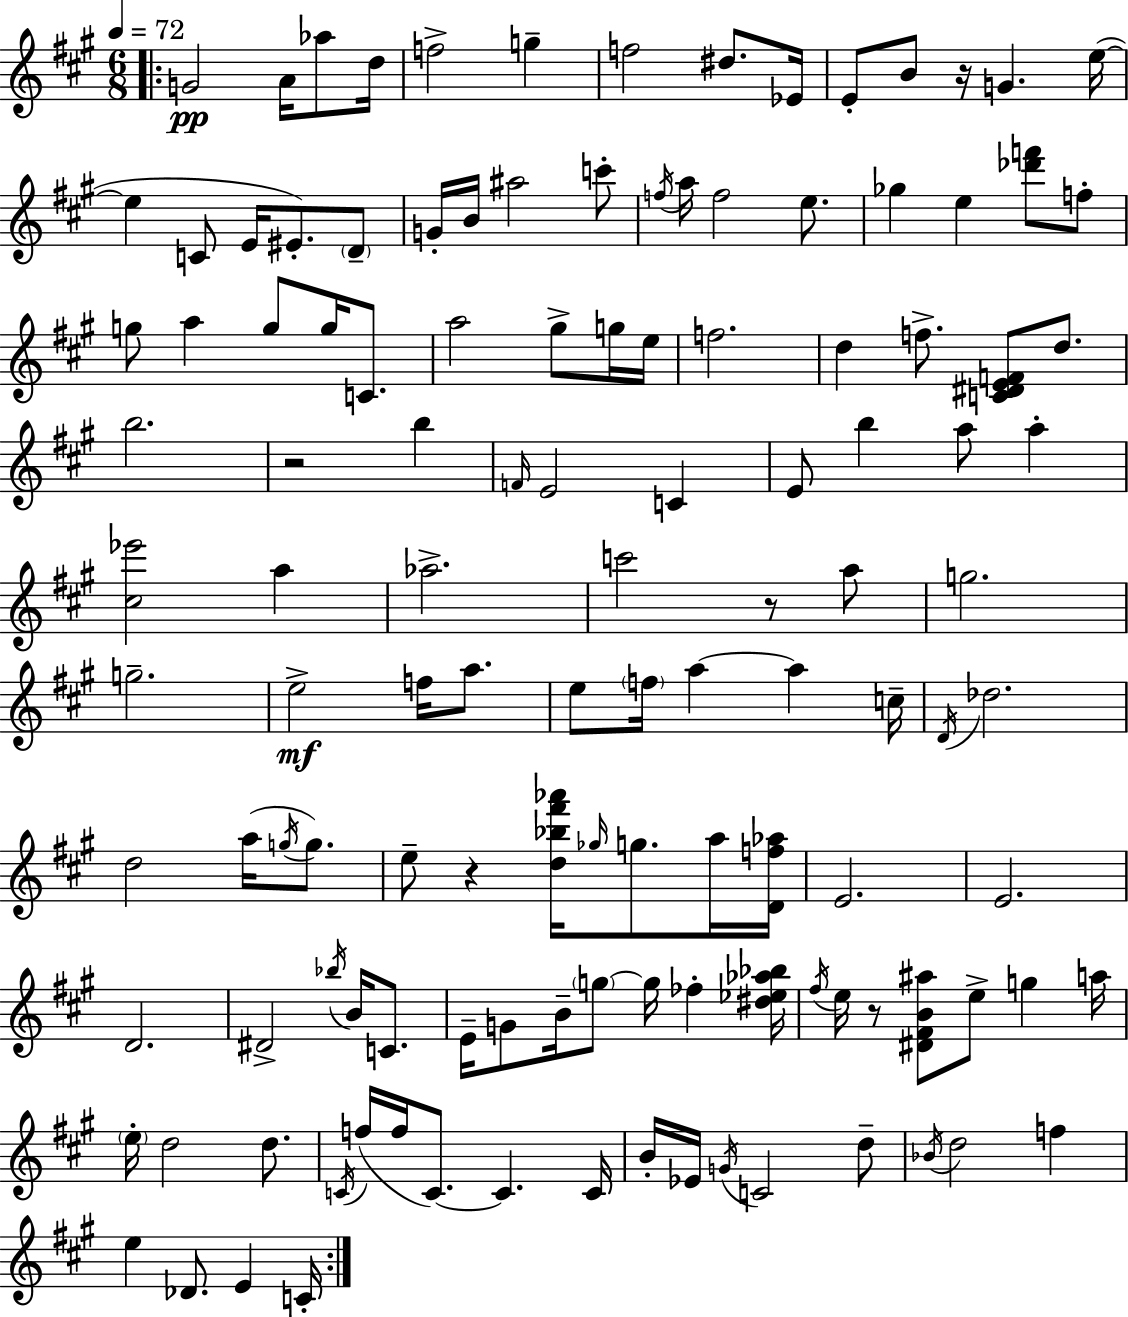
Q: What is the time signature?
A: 6/8